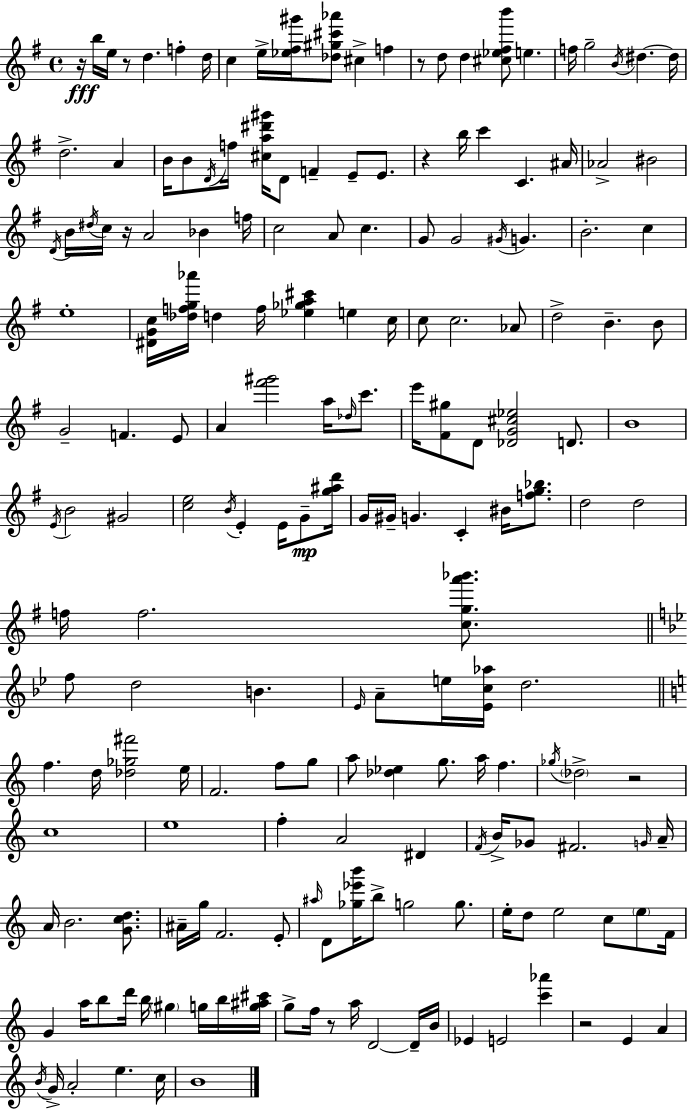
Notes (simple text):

R/s B5/s E5/s R/e D5/q. F5/q D5/s C5/q E5/s [Eb5,F#5,G#6]/s [Db5,G#5,C#6,Ab6]/e C#5/q F5/q R/e D5/e D5/q [C#5,Eb5,F#5,B6]/e E5/q. F5/s G5/h {B4/s} D#5/q. D#5/s D5/h. A4/q B4/s B4/e {D4/s} F5/s [C#5,A5,D#6,G#6]/s D4/e F4/q E4/e E4/e. R/q B5/s C6/q C4/q. A#4/s Ab4/h B#4/h {D4/s} B4/s {D#5/s} C5/s R/s A4/h Bb4/q F5/s C5/h A4/e C5/q. G4/e G4/h {G#4/s} G4/q. B4/h. C5/q E5/w [D#4,G4,C5]/s [Db5,F5,G5,Ab6]/s D5/q F5/s [Eb5,Gb5,A5,C#6]/q E5/q C5/s C5/e C5/h. Ab4/e D5/h B4/q. B4/e G4/h F4/q. E4/e A4/q [F#6,G#6]/h A5/s {Db5/s} C6/e. E6/s [F#4,G#5]/e D4/e [Db4,G4,C#5,Eb5]/h D4/e. B4/w {E4/s} B4/h G#4/h [C5,E5]/h {B4/s} E4/q E4/s G4/e [G5,A#5,D6]/s G4/s G#4/s G4/q. C4/q B#4/s [F5,G5,Bb5]/e. D5/h D5/h F5/s F5/h. [C5,G5,A6,Bb6]/e. F5/e D5/h B4/q. {Eb4/s} A4/e E5/s [Eb4,C5,Ab5]/s D5/h. F5/q. D5/s [Db5,Gb5,F#6]/h E5/s F4/h. F5/e G5/e A5/e [Db5,Eb5]/q G5/e. A5/s F5/q. {Gb5/s} Db5/h R/h C5/w E5/w F5/q A4/h D#4/q {F4/s} B4/s Gb4/e F#4/h. {G4/s} A4/s A4/s B4/h. [G4,C5,D5]/e. A#4/s G5/s F4/h. E4/e {A#5/s} D4/e [Gb5,Eb6,B6]/s B5/e G5/h G5/e. E5/s D5/e E5/h C5/e E5/e F4/s G4/q A5/s B5/e D6/s B5/s G#5/q G5/s B5/s [G5,A#5,C#6]/s G5/e F5/s R/e A5/s D4/h D4/s B4/s Eb4/q E4/h [C6,Ab6]/q R/h E4/q A4/q {B4/s} G4/s A4/h E5/q. C5/s B4/w